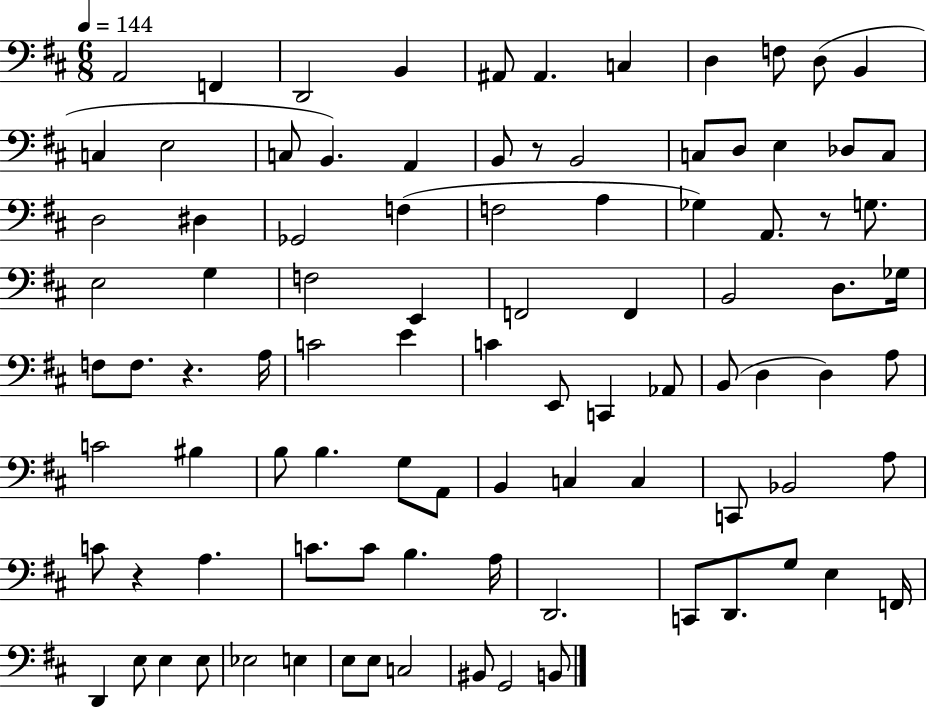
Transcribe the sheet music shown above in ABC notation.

X:1
T:
M:6/8
L:1/8
Q:1/4=144
K:D clef=bass
A,,4 =F,,2 | D,,4 B,,2 | ^A,, ^A,,3 =C,2 | D,2 =F, (D, B,,2 |
=C,2 E,4 | =C, B,,3) A,,2 | B,, z B,,4 | =C, D, E,2 _D, =C, |
D,4 ^D,2 | _G,,4 (=F,2 | =F,4 A,2 | _G,2) A,,3/2 z =G,3/2 |
E,4 G,2 | =F,4 E,,2 | =F,,4 =F,,2 | B,,4 D,3/2 _G,/2 |
=F, =F,3/2 z3 A,/2 | =C4 E2 | =C2 E,, =C,,2 _A,, | (B,, D,2 D,2) A, |
=C4 ^B,2 | B, B,3 G, A,, | B,,2 =C,2 =C,2 | =C,, _B,,4 A, |
=C z2 A,3 | =C3/2 =C B,3 A,/2 | D,,6 | =C,, D,,3/2 G, E,2 =F,,/2 |
D,,2 E, E,2 E, | _E,4 =E,2 | E, E, =C,4 | ^B,, G,,4 =B,, |]